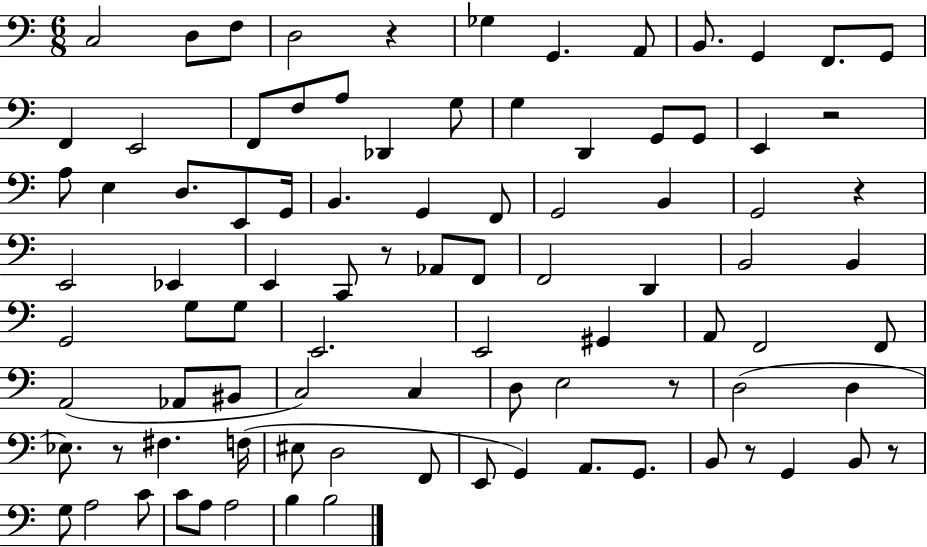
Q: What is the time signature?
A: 6/8